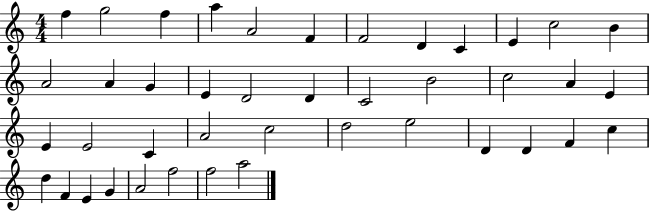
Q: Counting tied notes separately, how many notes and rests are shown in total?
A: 42